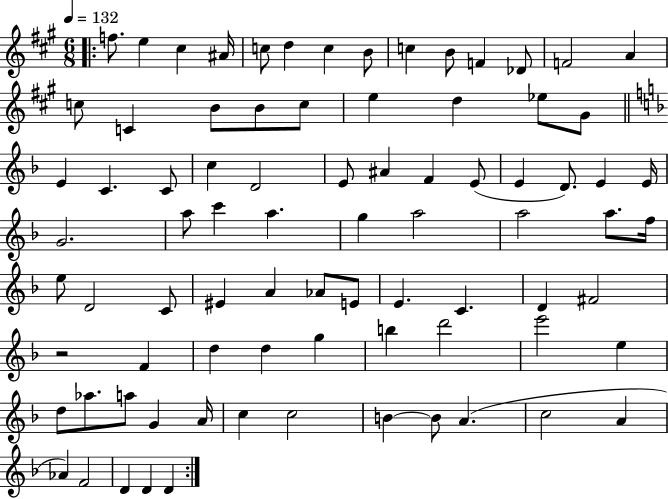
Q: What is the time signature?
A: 6/8